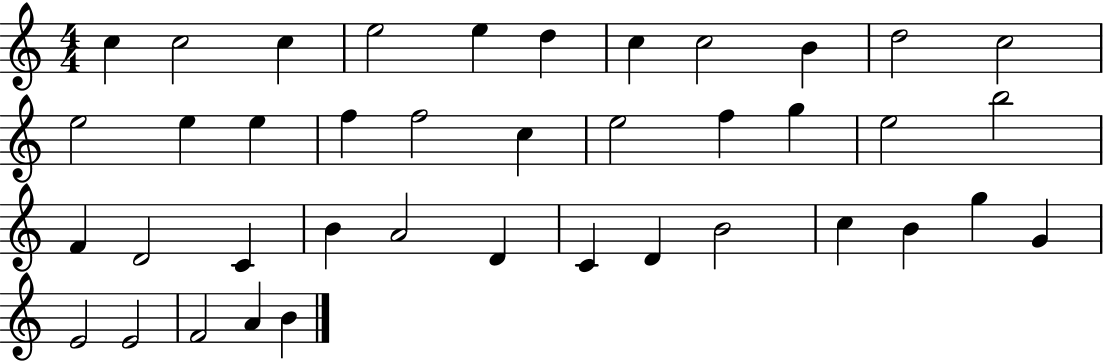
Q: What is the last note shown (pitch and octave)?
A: B4